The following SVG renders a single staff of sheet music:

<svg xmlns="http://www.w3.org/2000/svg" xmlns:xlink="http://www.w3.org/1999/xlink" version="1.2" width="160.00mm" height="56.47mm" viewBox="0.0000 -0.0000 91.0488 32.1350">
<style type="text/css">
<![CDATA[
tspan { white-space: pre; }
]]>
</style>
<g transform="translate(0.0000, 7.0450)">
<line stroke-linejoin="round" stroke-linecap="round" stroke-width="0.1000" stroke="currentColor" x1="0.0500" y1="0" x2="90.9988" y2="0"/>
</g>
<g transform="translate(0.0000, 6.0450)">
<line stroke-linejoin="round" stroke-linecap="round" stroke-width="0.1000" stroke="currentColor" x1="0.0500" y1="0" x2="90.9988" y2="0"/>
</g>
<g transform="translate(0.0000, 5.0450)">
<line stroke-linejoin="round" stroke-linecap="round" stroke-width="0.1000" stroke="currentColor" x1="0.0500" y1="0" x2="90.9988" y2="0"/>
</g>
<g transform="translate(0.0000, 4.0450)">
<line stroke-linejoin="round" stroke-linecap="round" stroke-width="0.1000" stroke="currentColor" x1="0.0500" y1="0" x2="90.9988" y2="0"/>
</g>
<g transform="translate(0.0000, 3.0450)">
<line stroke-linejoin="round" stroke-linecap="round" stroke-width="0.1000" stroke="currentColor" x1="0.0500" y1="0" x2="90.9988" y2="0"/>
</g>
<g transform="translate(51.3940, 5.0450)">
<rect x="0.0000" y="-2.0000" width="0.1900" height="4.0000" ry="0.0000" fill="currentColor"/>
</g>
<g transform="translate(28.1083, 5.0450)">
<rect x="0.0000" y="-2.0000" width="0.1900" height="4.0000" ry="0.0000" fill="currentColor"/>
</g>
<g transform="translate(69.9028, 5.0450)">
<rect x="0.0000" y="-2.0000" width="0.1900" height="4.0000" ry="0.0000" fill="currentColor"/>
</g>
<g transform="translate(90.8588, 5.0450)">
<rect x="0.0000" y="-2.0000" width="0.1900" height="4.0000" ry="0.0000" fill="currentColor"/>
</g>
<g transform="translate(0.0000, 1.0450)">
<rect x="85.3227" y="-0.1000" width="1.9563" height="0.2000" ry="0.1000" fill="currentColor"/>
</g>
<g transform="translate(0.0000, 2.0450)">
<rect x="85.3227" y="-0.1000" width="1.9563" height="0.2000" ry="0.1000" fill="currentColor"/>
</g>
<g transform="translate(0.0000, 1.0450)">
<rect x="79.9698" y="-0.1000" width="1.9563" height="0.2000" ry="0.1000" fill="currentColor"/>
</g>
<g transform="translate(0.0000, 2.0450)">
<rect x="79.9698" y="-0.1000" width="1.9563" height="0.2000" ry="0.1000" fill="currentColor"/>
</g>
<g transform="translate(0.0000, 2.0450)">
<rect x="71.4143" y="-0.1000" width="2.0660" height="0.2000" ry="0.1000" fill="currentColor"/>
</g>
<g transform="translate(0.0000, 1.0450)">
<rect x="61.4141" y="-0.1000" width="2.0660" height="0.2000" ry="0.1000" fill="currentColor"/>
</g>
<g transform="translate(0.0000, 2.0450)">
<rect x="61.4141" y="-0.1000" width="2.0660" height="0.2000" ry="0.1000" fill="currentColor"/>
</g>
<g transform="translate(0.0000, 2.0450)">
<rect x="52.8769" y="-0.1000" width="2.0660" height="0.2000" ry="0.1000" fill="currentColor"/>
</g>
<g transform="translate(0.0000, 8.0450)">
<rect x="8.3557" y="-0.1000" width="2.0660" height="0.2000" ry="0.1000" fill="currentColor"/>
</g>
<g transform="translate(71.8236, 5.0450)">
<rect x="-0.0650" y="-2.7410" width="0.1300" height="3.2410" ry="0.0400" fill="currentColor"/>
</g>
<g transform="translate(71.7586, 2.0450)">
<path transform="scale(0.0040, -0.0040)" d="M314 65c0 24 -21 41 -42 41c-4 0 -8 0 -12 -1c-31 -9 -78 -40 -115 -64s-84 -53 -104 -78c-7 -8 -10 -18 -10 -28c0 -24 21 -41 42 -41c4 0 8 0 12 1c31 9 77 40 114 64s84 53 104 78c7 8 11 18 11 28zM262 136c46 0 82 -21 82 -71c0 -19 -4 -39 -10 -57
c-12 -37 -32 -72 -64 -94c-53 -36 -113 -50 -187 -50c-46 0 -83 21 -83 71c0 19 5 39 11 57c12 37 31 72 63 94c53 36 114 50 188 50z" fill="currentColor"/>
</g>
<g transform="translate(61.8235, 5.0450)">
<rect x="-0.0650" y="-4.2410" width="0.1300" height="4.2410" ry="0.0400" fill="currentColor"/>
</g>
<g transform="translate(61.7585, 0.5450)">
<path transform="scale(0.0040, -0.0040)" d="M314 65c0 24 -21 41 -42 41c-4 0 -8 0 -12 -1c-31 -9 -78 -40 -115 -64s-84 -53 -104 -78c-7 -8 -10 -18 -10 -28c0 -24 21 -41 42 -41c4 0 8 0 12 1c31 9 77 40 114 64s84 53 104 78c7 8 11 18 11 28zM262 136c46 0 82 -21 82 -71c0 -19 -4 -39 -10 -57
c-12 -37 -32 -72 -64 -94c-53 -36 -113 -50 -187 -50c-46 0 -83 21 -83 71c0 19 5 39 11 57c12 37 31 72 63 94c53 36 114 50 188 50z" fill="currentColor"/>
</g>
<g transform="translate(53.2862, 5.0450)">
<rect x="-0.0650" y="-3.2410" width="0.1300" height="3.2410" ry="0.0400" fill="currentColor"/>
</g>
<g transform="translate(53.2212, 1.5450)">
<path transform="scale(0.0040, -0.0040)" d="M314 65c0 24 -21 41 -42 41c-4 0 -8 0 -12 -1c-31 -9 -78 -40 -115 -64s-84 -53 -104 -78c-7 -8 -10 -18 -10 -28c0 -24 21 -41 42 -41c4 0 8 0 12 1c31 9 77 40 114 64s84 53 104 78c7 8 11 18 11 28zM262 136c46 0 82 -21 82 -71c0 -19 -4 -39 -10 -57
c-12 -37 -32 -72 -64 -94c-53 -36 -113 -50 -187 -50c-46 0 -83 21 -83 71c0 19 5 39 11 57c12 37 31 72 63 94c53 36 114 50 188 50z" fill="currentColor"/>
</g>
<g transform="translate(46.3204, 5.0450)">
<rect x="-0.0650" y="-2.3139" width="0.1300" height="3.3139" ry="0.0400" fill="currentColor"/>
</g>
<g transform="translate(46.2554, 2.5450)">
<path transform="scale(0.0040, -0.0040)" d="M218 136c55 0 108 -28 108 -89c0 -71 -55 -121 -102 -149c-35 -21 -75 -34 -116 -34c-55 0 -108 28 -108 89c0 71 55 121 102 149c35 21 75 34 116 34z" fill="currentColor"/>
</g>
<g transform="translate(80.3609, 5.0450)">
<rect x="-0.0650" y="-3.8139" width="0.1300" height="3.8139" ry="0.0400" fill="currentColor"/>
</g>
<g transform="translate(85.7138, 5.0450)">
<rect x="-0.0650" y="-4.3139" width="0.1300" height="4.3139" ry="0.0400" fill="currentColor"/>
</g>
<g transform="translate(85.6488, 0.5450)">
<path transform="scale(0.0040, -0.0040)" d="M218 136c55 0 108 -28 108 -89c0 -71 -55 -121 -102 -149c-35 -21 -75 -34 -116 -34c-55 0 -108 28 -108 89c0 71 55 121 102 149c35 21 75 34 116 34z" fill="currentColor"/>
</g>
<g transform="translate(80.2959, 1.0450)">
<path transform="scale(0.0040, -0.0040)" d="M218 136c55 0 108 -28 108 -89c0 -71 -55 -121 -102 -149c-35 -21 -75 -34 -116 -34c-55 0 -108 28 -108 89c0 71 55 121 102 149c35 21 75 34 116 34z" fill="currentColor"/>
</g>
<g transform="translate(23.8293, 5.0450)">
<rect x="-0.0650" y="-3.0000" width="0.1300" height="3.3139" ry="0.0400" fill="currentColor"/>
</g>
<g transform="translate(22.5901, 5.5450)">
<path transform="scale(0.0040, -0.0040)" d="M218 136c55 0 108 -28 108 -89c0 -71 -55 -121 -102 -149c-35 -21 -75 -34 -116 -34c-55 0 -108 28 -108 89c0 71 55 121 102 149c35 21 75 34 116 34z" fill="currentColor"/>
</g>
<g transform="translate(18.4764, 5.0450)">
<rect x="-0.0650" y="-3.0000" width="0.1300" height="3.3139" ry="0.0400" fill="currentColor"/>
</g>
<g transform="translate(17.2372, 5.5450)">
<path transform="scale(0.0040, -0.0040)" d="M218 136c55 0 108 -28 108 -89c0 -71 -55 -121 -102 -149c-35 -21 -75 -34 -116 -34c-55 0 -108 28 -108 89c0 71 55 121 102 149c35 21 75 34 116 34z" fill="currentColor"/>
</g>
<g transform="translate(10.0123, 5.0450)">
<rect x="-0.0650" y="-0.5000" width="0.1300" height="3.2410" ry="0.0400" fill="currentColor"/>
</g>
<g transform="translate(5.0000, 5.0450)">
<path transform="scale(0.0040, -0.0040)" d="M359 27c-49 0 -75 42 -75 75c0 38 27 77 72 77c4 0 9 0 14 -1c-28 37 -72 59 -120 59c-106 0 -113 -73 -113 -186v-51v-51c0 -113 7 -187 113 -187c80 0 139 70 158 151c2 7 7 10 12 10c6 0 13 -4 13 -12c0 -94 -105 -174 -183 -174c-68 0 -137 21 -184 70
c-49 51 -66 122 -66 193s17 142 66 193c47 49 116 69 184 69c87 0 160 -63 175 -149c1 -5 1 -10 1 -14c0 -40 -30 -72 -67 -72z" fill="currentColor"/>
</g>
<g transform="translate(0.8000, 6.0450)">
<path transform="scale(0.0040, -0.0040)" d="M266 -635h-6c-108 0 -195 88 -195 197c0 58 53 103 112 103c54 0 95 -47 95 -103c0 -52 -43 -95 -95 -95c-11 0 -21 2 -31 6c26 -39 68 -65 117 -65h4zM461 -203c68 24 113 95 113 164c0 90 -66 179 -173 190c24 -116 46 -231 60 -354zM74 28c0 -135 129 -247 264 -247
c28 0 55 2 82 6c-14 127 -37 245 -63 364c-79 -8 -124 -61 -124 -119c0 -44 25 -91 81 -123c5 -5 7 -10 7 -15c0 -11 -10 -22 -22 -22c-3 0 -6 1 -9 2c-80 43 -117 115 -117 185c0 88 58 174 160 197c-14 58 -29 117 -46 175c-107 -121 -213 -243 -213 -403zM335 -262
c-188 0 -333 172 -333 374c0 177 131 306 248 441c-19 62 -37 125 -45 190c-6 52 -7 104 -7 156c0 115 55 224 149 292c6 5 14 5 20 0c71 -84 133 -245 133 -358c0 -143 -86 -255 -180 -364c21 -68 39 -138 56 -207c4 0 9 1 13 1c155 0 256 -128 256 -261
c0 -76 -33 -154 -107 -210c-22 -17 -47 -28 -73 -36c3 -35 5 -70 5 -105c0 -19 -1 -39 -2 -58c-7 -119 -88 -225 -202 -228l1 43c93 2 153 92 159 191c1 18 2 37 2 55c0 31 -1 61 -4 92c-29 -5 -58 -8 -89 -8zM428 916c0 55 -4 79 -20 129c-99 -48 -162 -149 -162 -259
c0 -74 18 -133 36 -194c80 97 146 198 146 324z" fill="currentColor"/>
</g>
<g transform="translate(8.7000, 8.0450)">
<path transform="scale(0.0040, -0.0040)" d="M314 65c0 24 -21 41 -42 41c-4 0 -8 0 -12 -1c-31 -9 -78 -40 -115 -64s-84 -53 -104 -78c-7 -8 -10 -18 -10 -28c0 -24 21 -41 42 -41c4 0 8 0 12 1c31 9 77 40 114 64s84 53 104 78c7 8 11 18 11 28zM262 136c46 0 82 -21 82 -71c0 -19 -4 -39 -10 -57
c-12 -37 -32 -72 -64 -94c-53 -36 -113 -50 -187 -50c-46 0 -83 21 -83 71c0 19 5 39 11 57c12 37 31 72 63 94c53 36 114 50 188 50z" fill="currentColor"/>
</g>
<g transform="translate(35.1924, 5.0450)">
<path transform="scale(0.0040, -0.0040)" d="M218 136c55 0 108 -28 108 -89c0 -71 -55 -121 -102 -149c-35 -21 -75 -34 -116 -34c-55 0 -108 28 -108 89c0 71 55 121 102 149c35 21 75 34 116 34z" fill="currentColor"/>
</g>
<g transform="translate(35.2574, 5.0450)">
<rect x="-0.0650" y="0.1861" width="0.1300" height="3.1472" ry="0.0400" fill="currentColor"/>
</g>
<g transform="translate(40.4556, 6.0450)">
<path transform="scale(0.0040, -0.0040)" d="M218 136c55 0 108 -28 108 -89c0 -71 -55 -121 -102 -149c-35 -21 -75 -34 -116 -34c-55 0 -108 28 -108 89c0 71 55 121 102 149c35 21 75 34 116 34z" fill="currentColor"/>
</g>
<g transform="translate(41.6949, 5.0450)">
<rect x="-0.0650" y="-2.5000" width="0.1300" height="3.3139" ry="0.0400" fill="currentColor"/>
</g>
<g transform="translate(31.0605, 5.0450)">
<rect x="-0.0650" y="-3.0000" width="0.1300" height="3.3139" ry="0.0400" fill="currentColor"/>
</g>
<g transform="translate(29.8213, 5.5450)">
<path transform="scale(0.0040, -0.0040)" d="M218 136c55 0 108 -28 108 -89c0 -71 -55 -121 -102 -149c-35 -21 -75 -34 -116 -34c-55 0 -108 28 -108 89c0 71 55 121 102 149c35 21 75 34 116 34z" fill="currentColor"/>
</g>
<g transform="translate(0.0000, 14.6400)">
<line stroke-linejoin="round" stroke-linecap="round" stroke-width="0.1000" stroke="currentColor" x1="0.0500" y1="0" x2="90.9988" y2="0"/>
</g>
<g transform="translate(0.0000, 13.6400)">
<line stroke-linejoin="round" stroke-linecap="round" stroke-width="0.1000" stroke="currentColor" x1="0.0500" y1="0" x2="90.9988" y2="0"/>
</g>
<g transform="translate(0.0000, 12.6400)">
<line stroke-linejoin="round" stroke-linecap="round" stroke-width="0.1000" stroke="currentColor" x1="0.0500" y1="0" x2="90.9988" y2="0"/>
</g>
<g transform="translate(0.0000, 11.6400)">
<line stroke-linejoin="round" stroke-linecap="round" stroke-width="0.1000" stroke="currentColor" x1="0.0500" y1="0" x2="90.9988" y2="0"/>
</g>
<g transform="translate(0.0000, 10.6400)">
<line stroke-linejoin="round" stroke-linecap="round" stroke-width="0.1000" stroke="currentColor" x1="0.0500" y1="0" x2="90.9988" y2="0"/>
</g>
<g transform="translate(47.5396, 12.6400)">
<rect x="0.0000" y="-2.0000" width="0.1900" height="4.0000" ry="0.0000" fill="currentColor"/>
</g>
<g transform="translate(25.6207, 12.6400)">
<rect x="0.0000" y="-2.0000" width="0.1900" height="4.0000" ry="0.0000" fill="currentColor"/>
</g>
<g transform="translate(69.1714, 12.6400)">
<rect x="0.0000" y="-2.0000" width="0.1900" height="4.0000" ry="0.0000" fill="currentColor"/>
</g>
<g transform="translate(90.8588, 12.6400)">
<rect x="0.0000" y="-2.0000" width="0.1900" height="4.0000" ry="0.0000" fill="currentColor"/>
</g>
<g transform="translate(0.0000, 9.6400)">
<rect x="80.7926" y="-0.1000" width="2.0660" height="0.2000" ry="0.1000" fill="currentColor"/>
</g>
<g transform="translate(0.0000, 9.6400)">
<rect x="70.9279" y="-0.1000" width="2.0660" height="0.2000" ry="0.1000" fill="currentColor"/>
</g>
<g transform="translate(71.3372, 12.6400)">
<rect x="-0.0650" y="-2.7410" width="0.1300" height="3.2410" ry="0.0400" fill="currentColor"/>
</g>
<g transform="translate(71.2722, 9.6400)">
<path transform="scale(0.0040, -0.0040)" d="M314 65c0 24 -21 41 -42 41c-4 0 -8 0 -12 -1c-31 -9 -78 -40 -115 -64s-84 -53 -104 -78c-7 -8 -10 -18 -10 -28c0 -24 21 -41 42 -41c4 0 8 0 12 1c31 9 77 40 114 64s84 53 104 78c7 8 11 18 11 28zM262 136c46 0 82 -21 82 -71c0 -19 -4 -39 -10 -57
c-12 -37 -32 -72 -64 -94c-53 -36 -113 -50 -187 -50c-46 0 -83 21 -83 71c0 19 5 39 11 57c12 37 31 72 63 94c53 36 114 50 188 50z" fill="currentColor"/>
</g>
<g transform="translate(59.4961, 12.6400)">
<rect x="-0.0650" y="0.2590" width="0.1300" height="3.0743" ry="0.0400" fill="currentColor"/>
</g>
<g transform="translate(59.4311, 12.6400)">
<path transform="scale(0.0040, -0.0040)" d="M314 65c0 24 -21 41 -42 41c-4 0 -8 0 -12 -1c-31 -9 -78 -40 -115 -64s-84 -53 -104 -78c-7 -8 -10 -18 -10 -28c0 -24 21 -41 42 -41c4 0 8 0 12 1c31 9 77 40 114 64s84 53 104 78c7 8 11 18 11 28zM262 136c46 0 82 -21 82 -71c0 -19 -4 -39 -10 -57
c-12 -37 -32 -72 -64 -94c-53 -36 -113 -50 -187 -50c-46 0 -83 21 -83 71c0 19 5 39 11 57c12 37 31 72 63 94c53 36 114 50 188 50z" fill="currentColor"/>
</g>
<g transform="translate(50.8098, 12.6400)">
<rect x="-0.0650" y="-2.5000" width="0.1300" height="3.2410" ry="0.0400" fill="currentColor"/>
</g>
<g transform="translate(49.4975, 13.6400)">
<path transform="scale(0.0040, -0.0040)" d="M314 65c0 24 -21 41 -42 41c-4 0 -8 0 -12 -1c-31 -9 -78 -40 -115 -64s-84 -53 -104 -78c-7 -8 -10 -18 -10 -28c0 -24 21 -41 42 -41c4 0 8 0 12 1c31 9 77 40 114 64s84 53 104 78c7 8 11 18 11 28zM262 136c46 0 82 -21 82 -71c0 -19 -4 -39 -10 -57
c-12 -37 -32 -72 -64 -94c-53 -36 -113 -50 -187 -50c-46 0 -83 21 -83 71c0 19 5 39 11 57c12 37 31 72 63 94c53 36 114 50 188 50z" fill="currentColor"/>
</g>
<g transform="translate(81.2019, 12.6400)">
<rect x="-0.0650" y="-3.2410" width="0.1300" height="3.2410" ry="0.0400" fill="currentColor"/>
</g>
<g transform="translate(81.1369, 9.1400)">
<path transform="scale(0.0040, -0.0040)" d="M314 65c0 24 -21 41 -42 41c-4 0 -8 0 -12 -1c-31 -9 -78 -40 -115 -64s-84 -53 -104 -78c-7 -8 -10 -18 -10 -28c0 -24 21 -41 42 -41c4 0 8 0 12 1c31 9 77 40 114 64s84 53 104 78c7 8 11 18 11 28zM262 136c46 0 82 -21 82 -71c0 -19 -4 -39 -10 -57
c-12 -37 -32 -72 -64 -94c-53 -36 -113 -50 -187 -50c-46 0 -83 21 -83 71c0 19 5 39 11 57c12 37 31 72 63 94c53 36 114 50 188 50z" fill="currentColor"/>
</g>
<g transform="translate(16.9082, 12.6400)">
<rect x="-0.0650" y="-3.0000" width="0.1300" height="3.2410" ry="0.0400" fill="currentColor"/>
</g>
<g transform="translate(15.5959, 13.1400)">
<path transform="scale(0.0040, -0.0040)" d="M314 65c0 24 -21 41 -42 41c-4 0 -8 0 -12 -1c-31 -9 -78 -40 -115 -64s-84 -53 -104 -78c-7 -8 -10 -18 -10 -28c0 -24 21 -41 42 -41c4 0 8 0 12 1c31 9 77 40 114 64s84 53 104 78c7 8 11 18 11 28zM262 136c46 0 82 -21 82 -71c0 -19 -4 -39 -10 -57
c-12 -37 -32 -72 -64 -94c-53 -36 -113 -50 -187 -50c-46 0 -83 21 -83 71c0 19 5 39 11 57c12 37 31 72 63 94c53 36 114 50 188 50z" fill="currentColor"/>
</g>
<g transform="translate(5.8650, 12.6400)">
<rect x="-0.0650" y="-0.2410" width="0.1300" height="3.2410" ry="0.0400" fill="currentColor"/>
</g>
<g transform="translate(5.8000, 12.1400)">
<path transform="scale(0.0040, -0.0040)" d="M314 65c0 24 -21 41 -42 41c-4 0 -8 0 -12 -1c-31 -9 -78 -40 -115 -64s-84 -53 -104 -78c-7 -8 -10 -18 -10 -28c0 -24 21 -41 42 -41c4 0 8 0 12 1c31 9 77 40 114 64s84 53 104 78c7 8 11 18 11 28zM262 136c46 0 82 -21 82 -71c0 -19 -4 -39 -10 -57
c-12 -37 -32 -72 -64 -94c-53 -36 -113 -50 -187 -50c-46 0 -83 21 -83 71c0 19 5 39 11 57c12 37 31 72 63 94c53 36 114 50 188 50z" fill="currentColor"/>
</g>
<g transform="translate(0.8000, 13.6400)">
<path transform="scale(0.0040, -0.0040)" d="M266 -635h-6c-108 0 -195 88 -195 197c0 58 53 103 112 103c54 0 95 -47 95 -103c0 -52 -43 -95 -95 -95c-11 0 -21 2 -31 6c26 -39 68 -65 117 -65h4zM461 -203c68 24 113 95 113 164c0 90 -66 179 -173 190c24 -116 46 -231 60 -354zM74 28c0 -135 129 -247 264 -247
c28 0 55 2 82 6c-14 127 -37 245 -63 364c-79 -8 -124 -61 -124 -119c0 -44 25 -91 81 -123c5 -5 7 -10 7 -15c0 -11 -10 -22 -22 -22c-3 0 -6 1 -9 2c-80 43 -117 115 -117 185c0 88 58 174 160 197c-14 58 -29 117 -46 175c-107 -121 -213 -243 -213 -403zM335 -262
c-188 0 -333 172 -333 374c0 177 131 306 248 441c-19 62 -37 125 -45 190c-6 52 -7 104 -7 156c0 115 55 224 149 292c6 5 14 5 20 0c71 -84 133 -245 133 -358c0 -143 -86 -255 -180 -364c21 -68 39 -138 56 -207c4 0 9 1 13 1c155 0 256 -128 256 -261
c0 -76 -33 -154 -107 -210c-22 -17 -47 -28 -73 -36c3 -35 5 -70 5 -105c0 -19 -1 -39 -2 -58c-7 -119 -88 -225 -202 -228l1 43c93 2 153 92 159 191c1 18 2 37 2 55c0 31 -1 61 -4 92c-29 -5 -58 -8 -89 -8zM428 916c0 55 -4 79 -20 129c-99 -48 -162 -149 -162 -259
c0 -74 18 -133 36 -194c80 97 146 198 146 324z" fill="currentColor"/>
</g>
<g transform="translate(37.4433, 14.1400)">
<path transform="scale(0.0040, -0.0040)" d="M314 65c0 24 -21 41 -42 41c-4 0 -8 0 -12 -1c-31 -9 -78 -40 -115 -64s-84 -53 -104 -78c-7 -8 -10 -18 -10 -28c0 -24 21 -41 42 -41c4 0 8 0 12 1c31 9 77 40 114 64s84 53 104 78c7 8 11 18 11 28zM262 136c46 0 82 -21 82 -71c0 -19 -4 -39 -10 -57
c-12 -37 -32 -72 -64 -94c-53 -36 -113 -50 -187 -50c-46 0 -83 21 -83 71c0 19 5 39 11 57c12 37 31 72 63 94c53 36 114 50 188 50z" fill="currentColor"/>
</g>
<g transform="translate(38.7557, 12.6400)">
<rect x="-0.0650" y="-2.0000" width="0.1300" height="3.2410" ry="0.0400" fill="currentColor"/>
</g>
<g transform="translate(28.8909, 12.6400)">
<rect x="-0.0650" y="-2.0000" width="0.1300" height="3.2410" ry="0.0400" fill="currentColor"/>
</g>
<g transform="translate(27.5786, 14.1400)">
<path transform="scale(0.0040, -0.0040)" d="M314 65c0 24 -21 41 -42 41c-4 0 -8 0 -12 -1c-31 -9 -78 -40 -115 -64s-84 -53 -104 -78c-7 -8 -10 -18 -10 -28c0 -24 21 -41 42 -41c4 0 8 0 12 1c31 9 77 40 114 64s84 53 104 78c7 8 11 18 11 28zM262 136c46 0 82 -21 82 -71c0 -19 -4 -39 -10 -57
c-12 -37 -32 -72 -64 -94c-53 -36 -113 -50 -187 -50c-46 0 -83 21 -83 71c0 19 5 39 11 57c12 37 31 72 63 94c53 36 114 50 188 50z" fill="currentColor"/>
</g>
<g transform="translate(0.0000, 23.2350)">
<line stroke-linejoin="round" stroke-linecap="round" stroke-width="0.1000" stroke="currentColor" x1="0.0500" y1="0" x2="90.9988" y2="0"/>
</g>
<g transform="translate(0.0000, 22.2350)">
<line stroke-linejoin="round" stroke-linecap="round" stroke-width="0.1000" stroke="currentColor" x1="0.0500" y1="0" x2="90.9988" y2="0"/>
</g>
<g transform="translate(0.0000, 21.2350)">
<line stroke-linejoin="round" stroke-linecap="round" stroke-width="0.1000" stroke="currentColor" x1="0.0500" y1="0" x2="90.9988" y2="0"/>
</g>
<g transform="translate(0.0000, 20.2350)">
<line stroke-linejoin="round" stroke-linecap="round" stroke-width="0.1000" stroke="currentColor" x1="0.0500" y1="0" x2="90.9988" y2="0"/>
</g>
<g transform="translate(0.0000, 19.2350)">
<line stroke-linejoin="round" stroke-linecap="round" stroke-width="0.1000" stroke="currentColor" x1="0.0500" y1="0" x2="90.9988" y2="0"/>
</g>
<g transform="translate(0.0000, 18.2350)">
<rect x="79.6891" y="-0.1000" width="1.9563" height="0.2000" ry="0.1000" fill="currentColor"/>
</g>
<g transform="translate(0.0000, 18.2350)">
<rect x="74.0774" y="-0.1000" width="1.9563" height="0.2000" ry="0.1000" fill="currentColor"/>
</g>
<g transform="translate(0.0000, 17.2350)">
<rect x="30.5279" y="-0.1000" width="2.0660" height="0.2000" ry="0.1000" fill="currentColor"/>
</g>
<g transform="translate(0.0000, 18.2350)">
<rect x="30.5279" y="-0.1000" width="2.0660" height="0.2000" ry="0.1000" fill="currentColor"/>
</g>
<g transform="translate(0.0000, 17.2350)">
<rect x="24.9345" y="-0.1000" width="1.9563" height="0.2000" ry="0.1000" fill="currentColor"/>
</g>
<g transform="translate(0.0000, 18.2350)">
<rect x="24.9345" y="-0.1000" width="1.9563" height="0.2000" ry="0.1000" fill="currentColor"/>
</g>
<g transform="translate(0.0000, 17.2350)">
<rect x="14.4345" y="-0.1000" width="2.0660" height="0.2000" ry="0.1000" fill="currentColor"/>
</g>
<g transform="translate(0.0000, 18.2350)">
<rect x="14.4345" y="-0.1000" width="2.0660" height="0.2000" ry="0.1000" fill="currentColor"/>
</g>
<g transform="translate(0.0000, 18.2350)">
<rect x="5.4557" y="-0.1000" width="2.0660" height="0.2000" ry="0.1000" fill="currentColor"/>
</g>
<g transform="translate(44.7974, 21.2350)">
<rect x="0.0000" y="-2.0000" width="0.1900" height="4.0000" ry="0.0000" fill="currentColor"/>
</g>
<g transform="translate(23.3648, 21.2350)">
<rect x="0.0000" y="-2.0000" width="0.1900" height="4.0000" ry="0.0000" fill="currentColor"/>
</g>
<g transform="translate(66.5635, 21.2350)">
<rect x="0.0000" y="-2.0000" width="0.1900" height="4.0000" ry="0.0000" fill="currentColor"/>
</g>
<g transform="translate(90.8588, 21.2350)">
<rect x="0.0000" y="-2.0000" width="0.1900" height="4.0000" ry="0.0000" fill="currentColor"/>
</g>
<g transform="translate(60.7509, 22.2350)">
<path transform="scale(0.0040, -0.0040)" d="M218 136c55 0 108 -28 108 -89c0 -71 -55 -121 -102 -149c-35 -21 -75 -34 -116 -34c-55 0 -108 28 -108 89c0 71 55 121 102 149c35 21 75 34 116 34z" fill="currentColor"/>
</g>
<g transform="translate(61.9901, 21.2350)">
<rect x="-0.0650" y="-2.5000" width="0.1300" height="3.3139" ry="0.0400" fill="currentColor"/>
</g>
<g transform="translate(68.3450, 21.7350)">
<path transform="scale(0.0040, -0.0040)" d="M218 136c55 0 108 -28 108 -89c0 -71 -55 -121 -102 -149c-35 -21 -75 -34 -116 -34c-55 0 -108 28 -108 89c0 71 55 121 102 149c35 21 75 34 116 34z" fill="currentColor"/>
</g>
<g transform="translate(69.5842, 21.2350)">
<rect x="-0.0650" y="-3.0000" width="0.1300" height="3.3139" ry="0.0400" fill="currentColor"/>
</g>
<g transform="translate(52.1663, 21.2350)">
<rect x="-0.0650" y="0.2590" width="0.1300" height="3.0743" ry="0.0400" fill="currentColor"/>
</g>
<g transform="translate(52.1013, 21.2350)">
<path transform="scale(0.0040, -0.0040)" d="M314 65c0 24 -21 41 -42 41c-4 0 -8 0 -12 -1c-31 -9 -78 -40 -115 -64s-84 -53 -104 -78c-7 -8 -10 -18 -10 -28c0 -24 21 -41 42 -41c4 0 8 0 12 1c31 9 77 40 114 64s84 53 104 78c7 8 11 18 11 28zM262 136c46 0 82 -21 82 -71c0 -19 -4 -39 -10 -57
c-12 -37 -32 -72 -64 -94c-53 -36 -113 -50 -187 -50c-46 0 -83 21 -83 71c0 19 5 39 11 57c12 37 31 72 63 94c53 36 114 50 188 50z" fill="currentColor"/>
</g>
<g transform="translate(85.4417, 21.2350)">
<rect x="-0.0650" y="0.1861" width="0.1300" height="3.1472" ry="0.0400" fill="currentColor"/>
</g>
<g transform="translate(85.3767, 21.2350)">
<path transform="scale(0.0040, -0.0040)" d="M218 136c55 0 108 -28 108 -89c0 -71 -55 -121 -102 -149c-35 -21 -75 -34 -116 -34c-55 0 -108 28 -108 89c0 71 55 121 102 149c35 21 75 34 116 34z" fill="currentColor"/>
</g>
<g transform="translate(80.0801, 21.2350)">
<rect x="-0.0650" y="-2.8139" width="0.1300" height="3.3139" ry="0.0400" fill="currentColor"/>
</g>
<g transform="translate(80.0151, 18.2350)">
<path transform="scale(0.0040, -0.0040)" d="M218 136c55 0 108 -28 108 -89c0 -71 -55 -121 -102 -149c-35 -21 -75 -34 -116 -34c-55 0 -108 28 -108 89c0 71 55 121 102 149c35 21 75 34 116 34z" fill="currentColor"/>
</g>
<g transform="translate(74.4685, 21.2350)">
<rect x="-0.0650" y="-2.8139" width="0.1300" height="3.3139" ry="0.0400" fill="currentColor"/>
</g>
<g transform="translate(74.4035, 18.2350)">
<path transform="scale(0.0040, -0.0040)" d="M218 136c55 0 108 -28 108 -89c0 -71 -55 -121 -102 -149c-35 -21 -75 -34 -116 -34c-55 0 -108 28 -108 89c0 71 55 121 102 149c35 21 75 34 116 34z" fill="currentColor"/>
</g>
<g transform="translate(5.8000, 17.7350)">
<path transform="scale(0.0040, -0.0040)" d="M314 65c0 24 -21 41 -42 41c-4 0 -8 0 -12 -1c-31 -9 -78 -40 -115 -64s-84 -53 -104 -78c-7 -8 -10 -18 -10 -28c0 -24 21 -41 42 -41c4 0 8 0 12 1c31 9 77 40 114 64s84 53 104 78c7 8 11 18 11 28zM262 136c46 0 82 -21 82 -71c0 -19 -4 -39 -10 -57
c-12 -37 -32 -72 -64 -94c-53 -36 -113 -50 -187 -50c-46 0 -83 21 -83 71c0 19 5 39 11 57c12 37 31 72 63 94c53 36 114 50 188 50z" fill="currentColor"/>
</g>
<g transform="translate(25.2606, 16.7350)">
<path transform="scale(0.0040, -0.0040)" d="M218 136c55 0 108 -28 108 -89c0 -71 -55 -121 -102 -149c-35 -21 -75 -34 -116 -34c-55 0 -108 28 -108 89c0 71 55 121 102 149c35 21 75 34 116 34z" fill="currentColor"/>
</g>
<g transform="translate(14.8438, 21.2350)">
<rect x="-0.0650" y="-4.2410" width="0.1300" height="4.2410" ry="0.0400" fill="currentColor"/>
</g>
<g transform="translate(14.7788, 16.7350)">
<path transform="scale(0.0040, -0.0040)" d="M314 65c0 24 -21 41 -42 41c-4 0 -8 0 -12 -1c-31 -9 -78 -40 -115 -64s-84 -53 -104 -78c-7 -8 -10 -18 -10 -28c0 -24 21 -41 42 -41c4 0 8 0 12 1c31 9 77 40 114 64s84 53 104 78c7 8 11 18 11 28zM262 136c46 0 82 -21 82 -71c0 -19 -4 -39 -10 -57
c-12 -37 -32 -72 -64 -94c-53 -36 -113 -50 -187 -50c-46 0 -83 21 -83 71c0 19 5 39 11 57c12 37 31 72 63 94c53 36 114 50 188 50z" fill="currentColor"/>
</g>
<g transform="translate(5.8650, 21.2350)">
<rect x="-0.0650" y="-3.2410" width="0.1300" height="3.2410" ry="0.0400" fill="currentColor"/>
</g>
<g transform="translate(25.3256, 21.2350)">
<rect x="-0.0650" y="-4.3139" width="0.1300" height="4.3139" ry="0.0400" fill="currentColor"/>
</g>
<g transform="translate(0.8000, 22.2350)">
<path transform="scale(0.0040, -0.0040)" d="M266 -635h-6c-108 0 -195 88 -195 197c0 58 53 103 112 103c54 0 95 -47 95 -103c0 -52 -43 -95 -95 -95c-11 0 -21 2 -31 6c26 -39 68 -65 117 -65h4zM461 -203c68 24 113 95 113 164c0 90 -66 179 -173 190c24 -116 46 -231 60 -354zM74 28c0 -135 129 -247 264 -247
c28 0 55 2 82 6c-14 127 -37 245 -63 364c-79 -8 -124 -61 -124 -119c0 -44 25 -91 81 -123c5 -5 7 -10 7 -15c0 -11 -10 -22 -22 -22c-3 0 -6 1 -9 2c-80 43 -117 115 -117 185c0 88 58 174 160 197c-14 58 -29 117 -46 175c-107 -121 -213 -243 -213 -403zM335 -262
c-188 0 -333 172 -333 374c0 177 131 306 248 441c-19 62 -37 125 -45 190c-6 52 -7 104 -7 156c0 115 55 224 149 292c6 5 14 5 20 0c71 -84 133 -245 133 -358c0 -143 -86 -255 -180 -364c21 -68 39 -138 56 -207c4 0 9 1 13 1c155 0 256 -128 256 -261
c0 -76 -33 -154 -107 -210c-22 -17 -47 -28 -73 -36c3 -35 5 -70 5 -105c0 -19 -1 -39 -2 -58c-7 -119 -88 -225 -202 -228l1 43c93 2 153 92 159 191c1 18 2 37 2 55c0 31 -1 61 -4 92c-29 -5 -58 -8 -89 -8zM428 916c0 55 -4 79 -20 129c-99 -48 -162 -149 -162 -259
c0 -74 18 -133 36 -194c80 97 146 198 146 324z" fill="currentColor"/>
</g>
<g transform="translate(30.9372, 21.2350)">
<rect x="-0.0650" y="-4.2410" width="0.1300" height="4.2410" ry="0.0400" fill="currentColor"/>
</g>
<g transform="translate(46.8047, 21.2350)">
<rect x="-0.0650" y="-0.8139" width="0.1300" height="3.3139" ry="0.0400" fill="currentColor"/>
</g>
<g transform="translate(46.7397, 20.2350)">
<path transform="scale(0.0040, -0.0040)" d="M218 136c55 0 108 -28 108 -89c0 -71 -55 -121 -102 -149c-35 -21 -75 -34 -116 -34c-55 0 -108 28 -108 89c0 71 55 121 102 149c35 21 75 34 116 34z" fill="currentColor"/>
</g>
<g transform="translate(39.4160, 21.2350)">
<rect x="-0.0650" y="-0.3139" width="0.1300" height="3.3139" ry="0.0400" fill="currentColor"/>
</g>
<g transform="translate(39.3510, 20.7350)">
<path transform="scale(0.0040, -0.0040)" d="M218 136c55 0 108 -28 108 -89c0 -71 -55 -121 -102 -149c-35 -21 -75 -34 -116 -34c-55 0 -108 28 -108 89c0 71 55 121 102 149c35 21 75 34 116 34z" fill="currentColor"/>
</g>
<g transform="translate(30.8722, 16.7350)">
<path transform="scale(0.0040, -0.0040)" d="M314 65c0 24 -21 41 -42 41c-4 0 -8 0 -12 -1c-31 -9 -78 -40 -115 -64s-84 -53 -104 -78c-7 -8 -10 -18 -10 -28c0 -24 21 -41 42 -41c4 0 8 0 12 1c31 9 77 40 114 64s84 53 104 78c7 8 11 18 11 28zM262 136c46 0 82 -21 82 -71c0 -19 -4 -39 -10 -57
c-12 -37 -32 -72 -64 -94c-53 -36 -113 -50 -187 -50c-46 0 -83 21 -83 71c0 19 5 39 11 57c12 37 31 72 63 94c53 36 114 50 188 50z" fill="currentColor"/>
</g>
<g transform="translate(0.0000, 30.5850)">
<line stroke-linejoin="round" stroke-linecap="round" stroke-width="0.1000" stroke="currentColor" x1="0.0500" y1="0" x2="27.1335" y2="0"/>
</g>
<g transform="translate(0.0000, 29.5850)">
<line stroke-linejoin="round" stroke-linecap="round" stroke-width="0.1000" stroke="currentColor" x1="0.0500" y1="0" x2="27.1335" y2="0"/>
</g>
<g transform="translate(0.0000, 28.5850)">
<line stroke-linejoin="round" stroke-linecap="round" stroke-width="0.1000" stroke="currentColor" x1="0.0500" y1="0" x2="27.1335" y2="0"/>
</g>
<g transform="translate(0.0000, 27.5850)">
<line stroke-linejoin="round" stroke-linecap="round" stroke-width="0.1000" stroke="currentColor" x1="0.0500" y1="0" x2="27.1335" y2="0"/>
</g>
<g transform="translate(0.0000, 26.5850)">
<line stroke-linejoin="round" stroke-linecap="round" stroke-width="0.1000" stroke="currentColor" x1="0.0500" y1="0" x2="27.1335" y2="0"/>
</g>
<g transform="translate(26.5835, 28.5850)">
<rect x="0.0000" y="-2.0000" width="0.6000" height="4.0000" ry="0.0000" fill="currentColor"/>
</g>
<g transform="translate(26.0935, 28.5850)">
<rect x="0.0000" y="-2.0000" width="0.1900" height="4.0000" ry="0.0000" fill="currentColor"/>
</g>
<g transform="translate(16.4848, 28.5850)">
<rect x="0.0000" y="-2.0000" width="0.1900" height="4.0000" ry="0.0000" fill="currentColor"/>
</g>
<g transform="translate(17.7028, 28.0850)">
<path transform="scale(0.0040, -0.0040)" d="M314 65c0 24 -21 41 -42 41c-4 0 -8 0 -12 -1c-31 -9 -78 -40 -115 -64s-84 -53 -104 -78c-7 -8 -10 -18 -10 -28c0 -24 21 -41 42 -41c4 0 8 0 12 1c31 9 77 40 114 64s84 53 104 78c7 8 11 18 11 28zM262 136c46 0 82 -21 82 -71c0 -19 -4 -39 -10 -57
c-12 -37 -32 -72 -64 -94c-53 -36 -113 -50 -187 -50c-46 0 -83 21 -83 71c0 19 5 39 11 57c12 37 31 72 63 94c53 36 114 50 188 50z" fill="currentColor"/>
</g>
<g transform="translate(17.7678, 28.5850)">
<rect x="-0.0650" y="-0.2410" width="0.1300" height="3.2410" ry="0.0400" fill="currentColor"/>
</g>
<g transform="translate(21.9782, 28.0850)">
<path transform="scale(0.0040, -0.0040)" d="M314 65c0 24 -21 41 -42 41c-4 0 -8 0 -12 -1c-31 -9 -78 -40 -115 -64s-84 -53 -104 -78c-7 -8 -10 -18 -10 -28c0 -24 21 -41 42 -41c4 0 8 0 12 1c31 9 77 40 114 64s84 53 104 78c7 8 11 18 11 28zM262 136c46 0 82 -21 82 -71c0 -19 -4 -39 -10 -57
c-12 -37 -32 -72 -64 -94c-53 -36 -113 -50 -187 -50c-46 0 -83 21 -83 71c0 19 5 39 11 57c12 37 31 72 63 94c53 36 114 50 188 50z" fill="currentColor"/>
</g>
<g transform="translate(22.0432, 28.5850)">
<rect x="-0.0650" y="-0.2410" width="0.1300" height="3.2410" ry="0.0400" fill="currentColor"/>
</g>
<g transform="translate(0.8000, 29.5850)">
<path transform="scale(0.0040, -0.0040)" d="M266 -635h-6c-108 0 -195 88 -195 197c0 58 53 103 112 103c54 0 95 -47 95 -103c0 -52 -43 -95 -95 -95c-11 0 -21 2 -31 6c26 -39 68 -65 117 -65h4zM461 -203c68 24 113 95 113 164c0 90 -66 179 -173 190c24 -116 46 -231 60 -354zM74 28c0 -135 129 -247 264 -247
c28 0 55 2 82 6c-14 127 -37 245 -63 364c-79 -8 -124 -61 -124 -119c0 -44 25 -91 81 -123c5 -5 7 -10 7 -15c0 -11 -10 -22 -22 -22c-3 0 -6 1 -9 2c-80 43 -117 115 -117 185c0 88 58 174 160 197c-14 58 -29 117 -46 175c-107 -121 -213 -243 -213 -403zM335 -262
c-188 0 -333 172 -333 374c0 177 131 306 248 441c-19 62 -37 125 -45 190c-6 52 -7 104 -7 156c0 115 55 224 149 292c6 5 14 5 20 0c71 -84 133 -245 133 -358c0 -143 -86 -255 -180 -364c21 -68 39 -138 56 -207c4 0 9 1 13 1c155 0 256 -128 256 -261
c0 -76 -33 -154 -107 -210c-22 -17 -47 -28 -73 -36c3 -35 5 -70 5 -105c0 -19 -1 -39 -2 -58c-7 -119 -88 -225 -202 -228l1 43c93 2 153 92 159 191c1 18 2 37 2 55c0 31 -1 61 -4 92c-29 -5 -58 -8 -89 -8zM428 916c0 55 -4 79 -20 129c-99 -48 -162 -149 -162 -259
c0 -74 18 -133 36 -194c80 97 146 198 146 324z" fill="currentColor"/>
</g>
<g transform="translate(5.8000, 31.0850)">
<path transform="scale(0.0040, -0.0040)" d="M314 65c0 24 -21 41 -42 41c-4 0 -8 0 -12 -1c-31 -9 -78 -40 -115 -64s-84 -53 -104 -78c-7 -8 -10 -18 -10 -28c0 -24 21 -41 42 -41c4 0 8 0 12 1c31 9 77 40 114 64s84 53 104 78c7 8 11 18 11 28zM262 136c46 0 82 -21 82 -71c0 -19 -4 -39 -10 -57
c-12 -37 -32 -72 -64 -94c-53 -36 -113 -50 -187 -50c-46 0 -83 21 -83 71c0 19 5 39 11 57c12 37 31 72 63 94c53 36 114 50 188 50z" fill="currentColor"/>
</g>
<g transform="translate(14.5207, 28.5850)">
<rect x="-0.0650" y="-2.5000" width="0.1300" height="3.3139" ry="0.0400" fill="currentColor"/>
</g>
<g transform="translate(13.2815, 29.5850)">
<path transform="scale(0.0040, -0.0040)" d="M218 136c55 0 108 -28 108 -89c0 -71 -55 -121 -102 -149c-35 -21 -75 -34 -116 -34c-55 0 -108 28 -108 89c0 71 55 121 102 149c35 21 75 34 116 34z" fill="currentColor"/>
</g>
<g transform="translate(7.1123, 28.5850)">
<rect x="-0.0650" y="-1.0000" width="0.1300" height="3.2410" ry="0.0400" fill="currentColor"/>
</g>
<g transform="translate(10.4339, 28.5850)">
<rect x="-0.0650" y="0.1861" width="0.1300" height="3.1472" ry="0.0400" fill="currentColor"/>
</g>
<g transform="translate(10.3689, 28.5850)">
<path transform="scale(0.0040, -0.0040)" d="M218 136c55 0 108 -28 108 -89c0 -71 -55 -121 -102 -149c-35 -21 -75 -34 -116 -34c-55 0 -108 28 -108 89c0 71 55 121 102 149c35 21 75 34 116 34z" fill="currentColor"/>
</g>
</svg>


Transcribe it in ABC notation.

X:1
T:
M:C
L:1/8
K:C
C4 A2 A2 | A2 B2 G2 g2 | b4 d'4 | a4 c'2 d'2 |
c4 A4 | F4 F4 | G4 B4 | a4 b4 |
b4 d'4 | d'2 d'4 c2 | d2 B4 G2 | A2 a2 a2 B2 |
D4 B2 G2 | c4 c4 |]